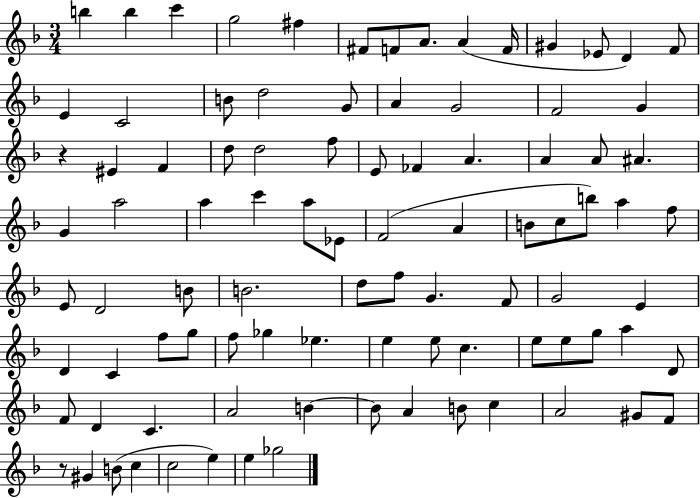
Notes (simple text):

B5/q B5/q C6/q G5/h F#5/q F#4/e F4/e A4/e. A4/q F4/s G#4/q Eb4/e D4/q F4/e E4/q C4/h B4/e D5/h G4/e A4/q G4/h F4/h G4/q R/q E#4/q F4/q D5/e D5/h F5/e E4/e Fb4/q A4/q. A4/q A4/e A#4/q. G4/q A5/h A5/q C6/q A5/e Eb4/e F4/h A4/q B4/e C5/e B5/e A5/q F5/e E4/e D4/h B4/e B4/h. D5/e F5/e G4/q. F4/e G4/h E4/q D4/q C4/q F5/e G5/e F5/e Gb5/q Eb5/q. E5/q E5/e C5/q. E5/e E5/e G5/e A5/q D4/e F4/e D4/q C4/q. A4/h B4/q B4/e A4/q B4/e C5/q A4/h G#4/e F4/e R/e G#4/q B4/e C5/q C5/h E5/q E5/q Gb5/h